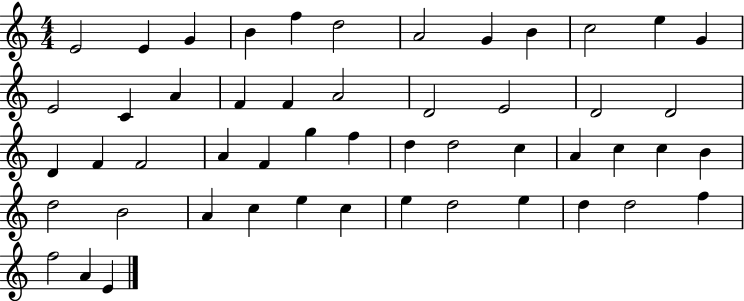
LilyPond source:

{
  \clef treble
  \numericTimeSignature
  \time 4/4
  \key c \major
  e'2 e'4 g'4 | b'4 f''4 d''2 | a'2 g'4 b'4 | c''2 e''4 g'4 | \break e'2 c'4 a'4 | f'4 f'4 a'2 | d'2 e'2 | d'2 d'2 | \break d'4 f'4 f'2 | a'4 f'4 g''4 f''4 | d''4 d''2 c''4 | a'4 c''4 c''4 b'4 | \break d''2 b'2 | a'4 c''4 e''4 c''4 | e''4 d''2 e''4 | d''4 d''2 f''4 | \break f''2 a'4 e'4 | \bar "|."
}